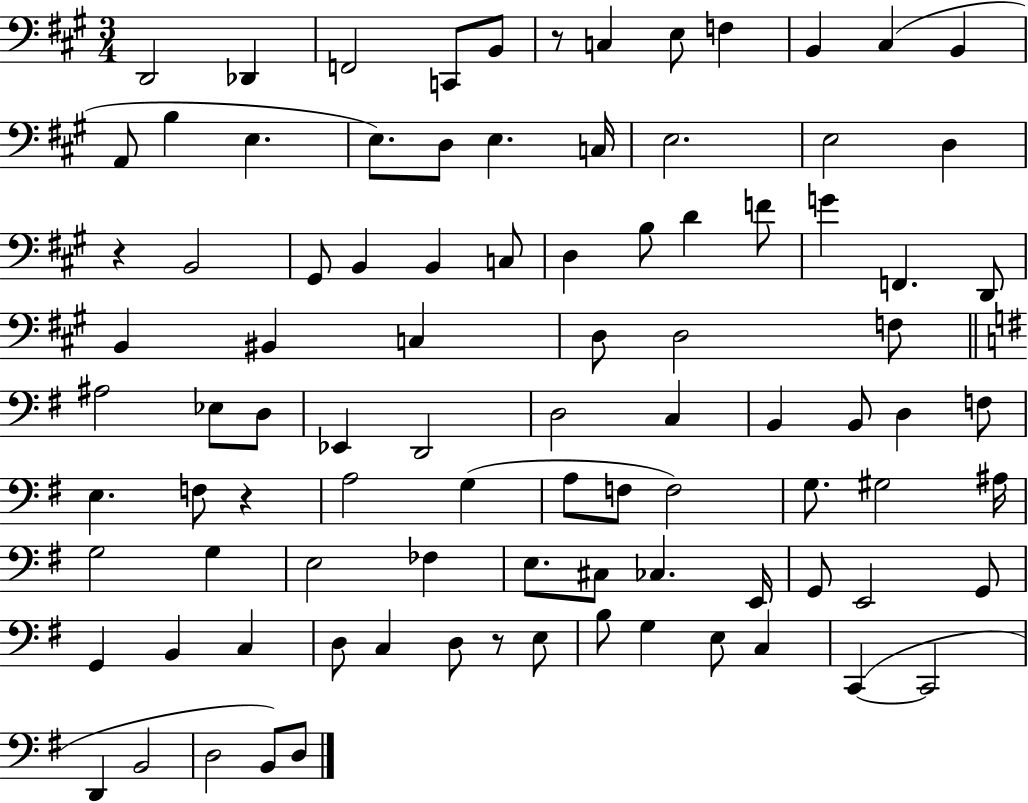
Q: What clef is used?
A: bass